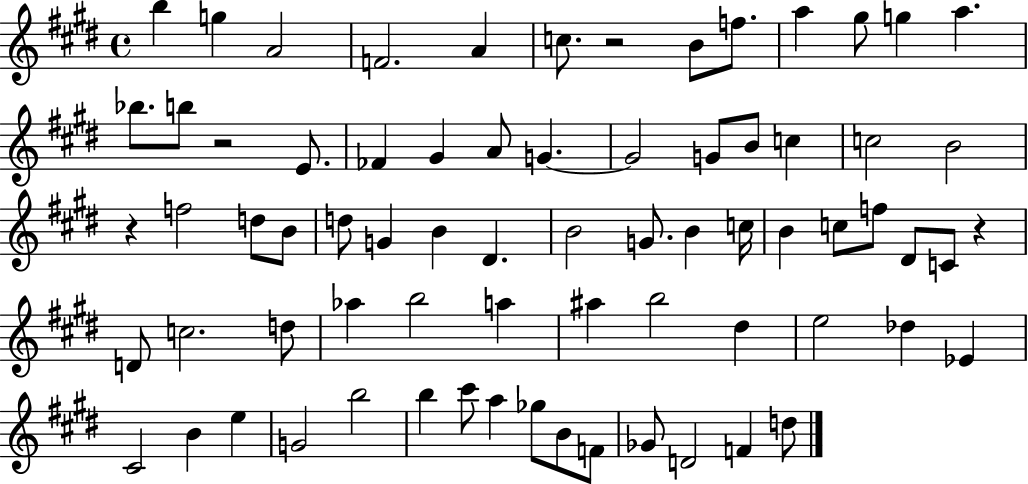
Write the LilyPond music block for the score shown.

{
  \clef treble
  \time 4/4
  \defaultTimeSignature
  \key e \major
  b''4 g''4 a'2 | f'2. a'4 | c''8. r2 b'8 f''8. | a''4 gis''8 g''4 a''4. | \break bes''8. b''8 r2 e'8. | fes'4 gis'4 a'8 g'4.~ | g'2 g'8 b'8 c''4 | c''2 b'2 | \break r4 f''2 d''8 b'8 | d''8 g'4 b'4 dis'4. | b'2 g'8. b'4 c''16 | b'4 c''8 f''8 dis'8 c'8 r4 | \break d'8 c''2. d''8 | aes''4 b''2 a''4 | ais''4 b''2 dis''4 | e''2 des''4 ees'4 | \break cis'2 b'4 e''4 | g'2 b''2 | b''4 cis'''8 a''4 ges''8 b'8 f'8 | ges'8 d'2 f'4 d''8 | \break \bar "|."
}